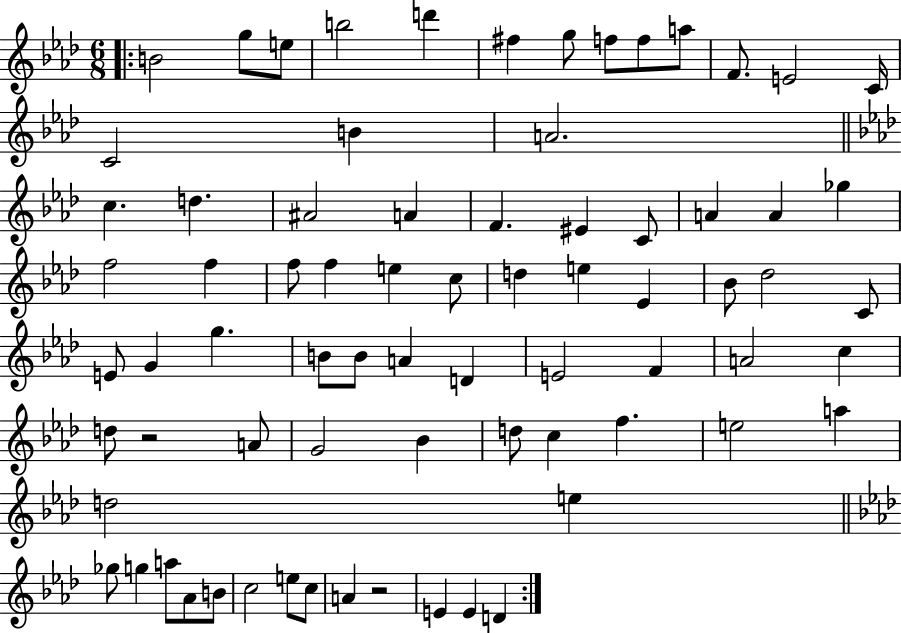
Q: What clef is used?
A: treble